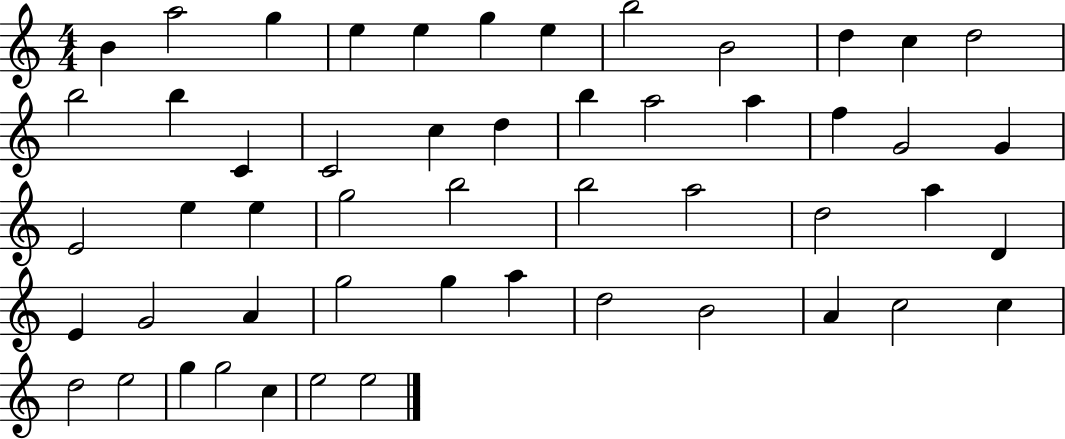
B4/q A5/h G5/q E5/q E5/q G5/q E5/q B5/h B4/h D5/q C5/q D5/h B5/h B5/q C4/q C4/h C5/q D5/q B5/q A5/h A5/q F5/q G4/h G4/q E4/h E5/q E5/q G5/h B5/h B5/h A5/h D5/h A5/q D4/q E4/q G4/h A4/q G5/h G5/q A5/q D5/h B4/h A4/q C5/h C5/q D5/h E5/h G5/q G5/h C5/q E5/h E5/h